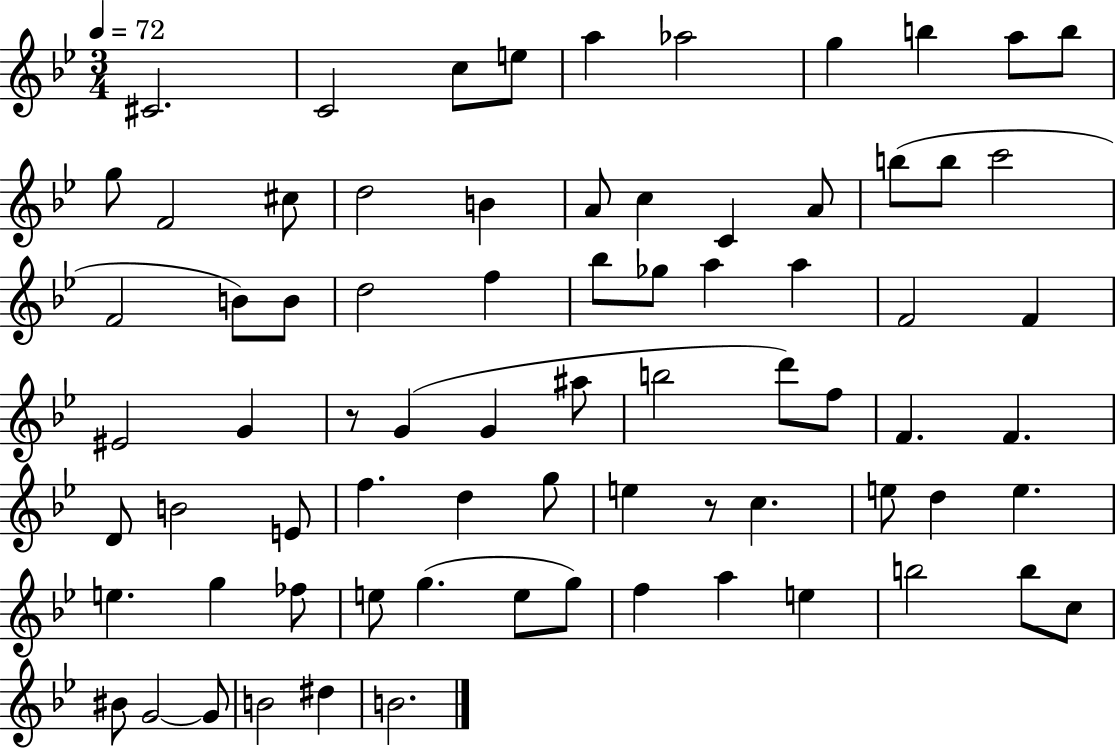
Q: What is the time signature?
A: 3/4